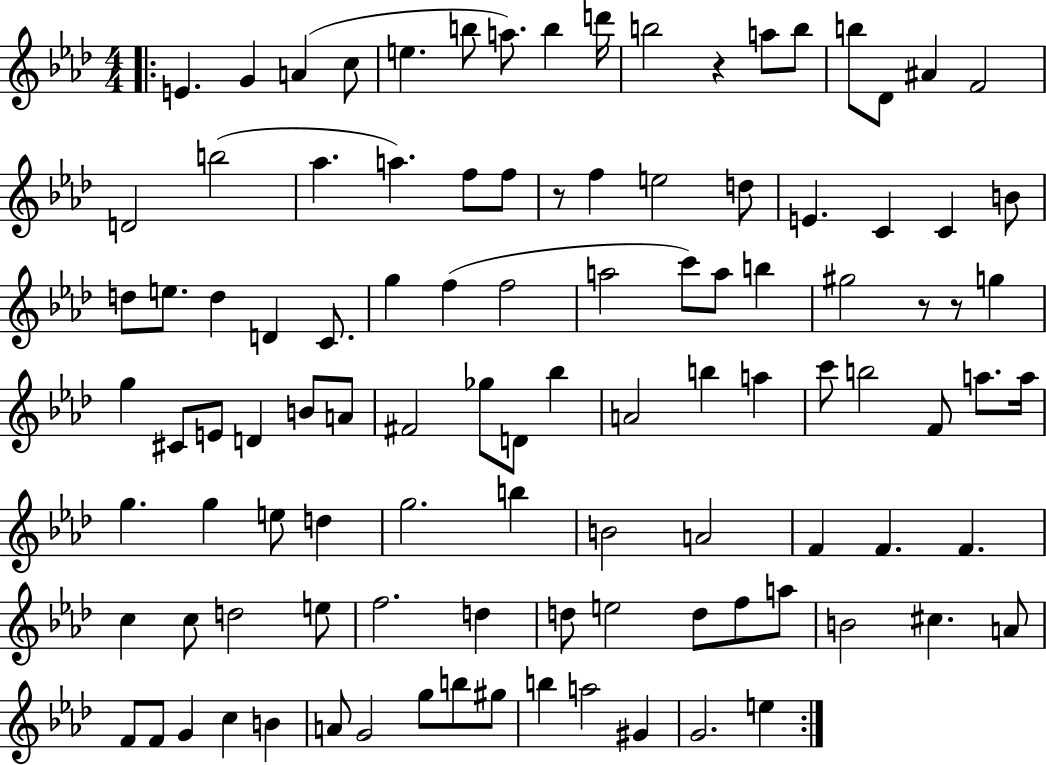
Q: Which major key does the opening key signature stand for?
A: Ab major